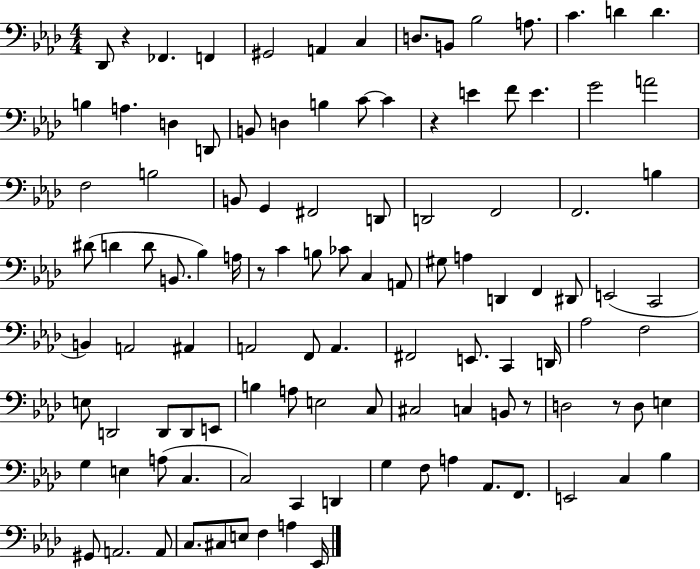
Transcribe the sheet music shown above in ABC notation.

X:1
T:
M:4/4
L:1/8
K:Ab clef=bass
D,, z2 _F,,3 =F,,2 | ^G,,4 =A,,2 C,2 | =D,3/2 =B,, _B,4 =A,3/2 | C3 =D2 =D3 |
=B,2 =A,3 =D,2 =D,, | =B,, =D,2 =B,2 C- C2 | z2 =E2 F =E3 | G4 =A4 |
F,4 =B,4 | =B,, G,,2 ^F,,4 =D,, | =D,,4 F,,4 | F,,6 =B,2 |
(^D =D2 =D =B,,3/2 _B,2) =A,/2 | z C2 =B, _C =C,2 =A,, | ^G, =A,2 =D,,2 F,,2 ^D,, | (=E,,4 C,,4 |
=B,,2) =A,,4 ^A,,2 | =A,,4 F,, =A,,3 | ^F,,4 =E,,3/2 C,,2 =D,,/2 | A,4 F,4 |
=E, =D,,4 =D,, =D,, =E,, | =B,2 =A, =E,4 C, | ^C,4 =C,2 =B,, z | =D,4 z =D, =E,2 |
G,2 =E,2 (=A, C,3 | C,4) C,,2 =D,,2 | G,2 F, =A,2 _A,,3/2 F,,3/2 | =E,,4 C,2 B,2 |
^G,, =A,,6 =A,, | C,3/2 ^C, =E, F,2 =A,2 _E,,/2 |]